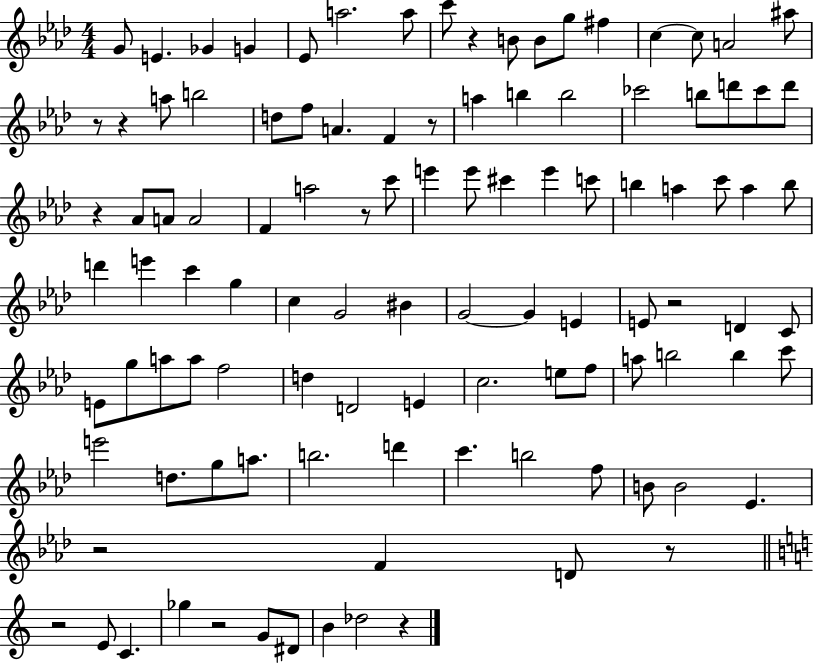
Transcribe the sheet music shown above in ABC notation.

X:1
T:
M:4/4
L:1/8
K:Ab
G =E3 _G2 =G2 | E =a6 =a | c' z2 =B =B g ^f2 | c2- c =A4 ^a |
z z2 =a =b4 | =d f =A3 F2 z | =a2 =b2 =b4 | _c'4 =b =d' _c' =d' |
z2 A =A =A4 | F2 =a4 z c' | =e'2 =e' ^c'2 =e'2 =c' | =b2 =a2 c' =a2 =b |
=d'2 =e'2 c'2 g2 | c2 G4 ^B2 | G4- G2 =E2 | =E z4 =D2 C |
=E g =a =a f4 | =d2 =D4 =E2 | c6 =e f | =a =b4 =b2 c' |
=e'4 =d3/2 g =a3/2 | =b6 =d'2 | c'3 =b4 f | =B =B4 E3 |
z4 F2 =D z ||
K:C
z4 E C3 | _g2 z4 =G ^D | B2 _d4 z2 |]